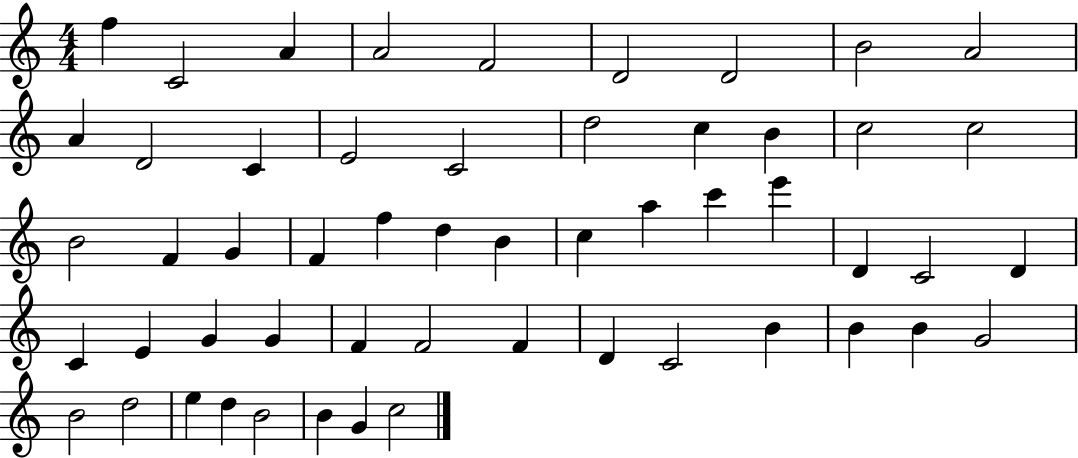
F5/q C4/h A4/q A4/h F4/h D4/h D4/h B4/h A4/h A4/q D4/h C4/q E4/h C4/h D5/h C5/q B4/q C5/h C5/h B4/h F4/q G4/q F4/q F5/q D5/q B4/q C5/q A5/q C6/q E6/q D4/q C4/h D4/q C4/q E4/q G4/q G4/q F4/q F4/h F4/q D4/q C4/h B4/q B4/q B4/q G4/h B4/h D5/h E5/q D5/q B4/h B4/q G4/q C5/h